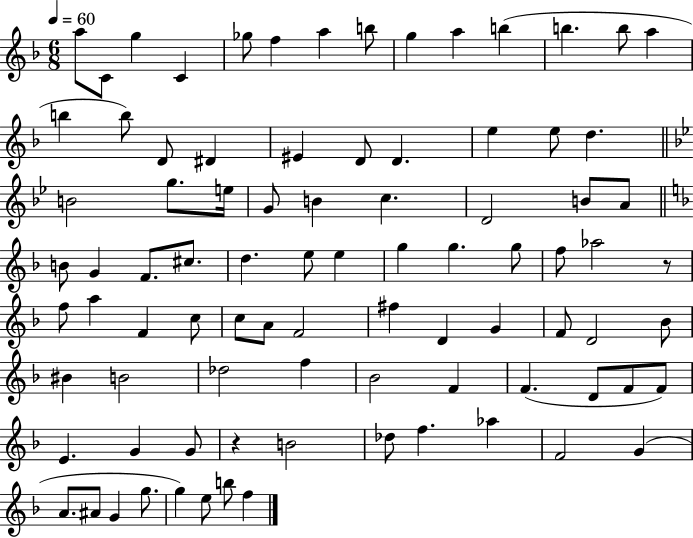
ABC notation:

X:1
T:
M:6/8
L:1/8
Q:1/4=60
K:F
a C g2 C2 | _g f2 a2 =b | g2 a2 (=b2 | =b3 =b a2 |
=b2 =b) D ^D2 | ^E2 D D3 | e2 e d3 ||
K:Bb
=B4 g3/2 =e/2 | G =B2 c3 | D4 =B A ||
K:Dm
=B G2 F3/2 ^c3/2 | d3 e e2 | g2 g3 g | f _a4 z |
f a2 F2 c | c A F4 | ^f2 D2 G2 | F D4 B |
^B2 =B4 | _d4 f2 | B4 F2 | (F3 D F F) |
E3 G2 G | z2 =B4 | _d f3 _a2 | F4 (G2 |
A3/2 ^A G2 g3/2 | g2) e =b f2 |]